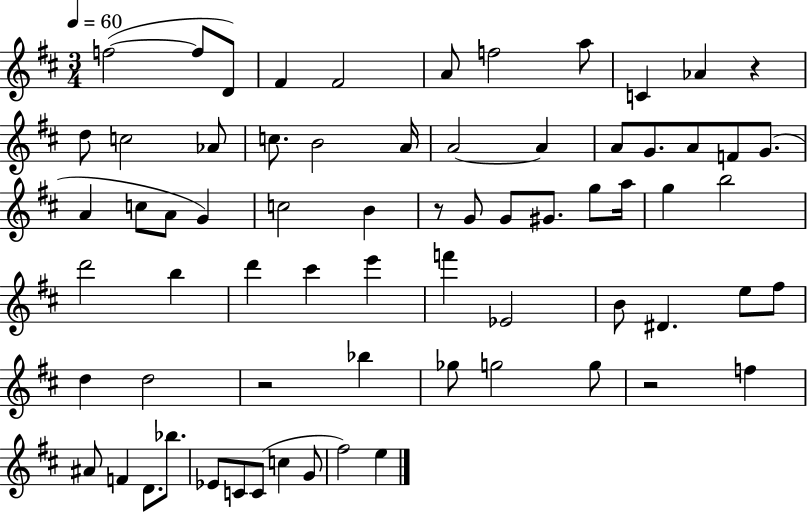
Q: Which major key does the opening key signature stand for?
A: D major